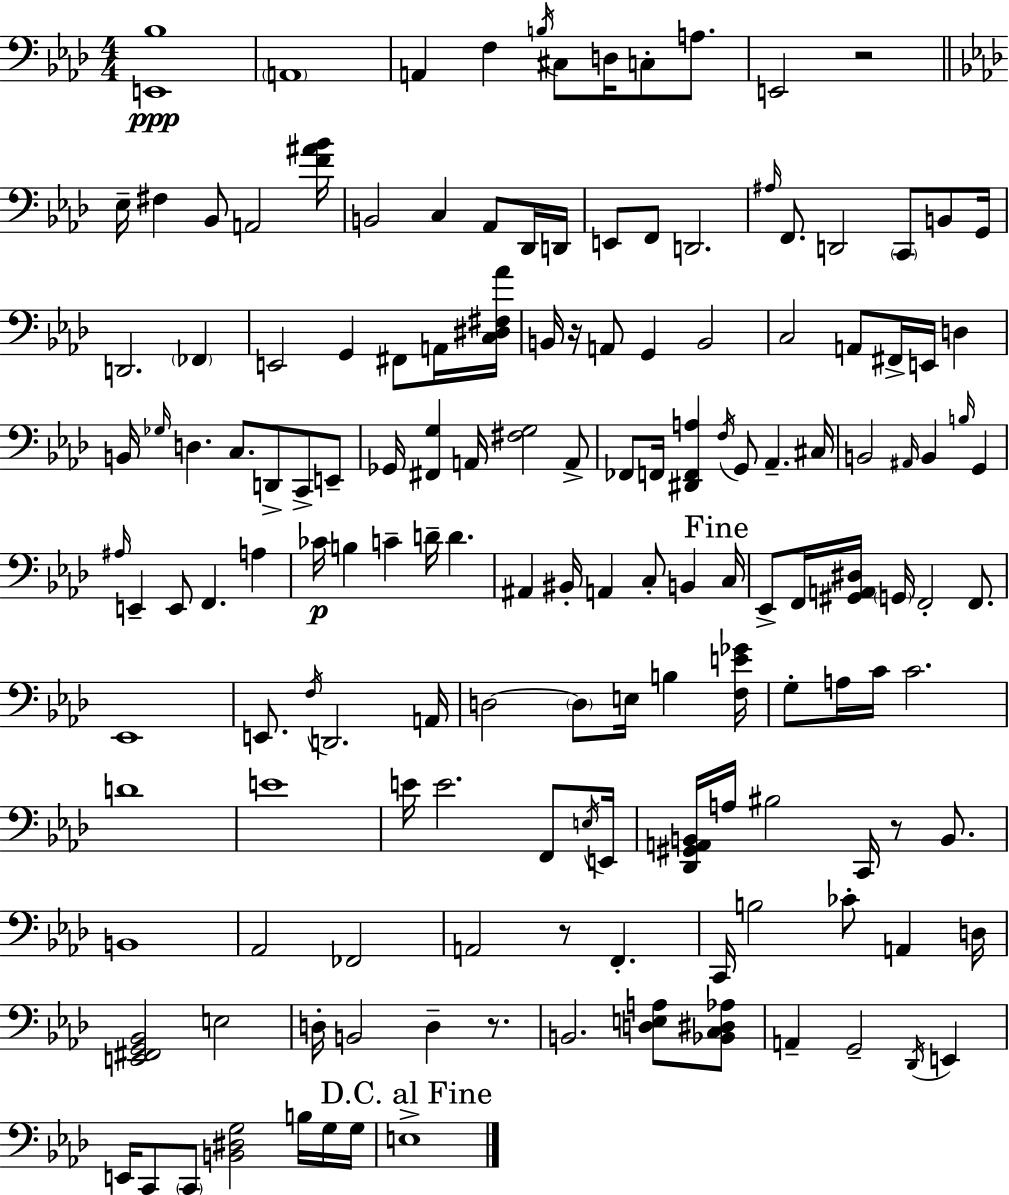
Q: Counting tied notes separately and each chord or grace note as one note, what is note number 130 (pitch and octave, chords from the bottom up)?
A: D3